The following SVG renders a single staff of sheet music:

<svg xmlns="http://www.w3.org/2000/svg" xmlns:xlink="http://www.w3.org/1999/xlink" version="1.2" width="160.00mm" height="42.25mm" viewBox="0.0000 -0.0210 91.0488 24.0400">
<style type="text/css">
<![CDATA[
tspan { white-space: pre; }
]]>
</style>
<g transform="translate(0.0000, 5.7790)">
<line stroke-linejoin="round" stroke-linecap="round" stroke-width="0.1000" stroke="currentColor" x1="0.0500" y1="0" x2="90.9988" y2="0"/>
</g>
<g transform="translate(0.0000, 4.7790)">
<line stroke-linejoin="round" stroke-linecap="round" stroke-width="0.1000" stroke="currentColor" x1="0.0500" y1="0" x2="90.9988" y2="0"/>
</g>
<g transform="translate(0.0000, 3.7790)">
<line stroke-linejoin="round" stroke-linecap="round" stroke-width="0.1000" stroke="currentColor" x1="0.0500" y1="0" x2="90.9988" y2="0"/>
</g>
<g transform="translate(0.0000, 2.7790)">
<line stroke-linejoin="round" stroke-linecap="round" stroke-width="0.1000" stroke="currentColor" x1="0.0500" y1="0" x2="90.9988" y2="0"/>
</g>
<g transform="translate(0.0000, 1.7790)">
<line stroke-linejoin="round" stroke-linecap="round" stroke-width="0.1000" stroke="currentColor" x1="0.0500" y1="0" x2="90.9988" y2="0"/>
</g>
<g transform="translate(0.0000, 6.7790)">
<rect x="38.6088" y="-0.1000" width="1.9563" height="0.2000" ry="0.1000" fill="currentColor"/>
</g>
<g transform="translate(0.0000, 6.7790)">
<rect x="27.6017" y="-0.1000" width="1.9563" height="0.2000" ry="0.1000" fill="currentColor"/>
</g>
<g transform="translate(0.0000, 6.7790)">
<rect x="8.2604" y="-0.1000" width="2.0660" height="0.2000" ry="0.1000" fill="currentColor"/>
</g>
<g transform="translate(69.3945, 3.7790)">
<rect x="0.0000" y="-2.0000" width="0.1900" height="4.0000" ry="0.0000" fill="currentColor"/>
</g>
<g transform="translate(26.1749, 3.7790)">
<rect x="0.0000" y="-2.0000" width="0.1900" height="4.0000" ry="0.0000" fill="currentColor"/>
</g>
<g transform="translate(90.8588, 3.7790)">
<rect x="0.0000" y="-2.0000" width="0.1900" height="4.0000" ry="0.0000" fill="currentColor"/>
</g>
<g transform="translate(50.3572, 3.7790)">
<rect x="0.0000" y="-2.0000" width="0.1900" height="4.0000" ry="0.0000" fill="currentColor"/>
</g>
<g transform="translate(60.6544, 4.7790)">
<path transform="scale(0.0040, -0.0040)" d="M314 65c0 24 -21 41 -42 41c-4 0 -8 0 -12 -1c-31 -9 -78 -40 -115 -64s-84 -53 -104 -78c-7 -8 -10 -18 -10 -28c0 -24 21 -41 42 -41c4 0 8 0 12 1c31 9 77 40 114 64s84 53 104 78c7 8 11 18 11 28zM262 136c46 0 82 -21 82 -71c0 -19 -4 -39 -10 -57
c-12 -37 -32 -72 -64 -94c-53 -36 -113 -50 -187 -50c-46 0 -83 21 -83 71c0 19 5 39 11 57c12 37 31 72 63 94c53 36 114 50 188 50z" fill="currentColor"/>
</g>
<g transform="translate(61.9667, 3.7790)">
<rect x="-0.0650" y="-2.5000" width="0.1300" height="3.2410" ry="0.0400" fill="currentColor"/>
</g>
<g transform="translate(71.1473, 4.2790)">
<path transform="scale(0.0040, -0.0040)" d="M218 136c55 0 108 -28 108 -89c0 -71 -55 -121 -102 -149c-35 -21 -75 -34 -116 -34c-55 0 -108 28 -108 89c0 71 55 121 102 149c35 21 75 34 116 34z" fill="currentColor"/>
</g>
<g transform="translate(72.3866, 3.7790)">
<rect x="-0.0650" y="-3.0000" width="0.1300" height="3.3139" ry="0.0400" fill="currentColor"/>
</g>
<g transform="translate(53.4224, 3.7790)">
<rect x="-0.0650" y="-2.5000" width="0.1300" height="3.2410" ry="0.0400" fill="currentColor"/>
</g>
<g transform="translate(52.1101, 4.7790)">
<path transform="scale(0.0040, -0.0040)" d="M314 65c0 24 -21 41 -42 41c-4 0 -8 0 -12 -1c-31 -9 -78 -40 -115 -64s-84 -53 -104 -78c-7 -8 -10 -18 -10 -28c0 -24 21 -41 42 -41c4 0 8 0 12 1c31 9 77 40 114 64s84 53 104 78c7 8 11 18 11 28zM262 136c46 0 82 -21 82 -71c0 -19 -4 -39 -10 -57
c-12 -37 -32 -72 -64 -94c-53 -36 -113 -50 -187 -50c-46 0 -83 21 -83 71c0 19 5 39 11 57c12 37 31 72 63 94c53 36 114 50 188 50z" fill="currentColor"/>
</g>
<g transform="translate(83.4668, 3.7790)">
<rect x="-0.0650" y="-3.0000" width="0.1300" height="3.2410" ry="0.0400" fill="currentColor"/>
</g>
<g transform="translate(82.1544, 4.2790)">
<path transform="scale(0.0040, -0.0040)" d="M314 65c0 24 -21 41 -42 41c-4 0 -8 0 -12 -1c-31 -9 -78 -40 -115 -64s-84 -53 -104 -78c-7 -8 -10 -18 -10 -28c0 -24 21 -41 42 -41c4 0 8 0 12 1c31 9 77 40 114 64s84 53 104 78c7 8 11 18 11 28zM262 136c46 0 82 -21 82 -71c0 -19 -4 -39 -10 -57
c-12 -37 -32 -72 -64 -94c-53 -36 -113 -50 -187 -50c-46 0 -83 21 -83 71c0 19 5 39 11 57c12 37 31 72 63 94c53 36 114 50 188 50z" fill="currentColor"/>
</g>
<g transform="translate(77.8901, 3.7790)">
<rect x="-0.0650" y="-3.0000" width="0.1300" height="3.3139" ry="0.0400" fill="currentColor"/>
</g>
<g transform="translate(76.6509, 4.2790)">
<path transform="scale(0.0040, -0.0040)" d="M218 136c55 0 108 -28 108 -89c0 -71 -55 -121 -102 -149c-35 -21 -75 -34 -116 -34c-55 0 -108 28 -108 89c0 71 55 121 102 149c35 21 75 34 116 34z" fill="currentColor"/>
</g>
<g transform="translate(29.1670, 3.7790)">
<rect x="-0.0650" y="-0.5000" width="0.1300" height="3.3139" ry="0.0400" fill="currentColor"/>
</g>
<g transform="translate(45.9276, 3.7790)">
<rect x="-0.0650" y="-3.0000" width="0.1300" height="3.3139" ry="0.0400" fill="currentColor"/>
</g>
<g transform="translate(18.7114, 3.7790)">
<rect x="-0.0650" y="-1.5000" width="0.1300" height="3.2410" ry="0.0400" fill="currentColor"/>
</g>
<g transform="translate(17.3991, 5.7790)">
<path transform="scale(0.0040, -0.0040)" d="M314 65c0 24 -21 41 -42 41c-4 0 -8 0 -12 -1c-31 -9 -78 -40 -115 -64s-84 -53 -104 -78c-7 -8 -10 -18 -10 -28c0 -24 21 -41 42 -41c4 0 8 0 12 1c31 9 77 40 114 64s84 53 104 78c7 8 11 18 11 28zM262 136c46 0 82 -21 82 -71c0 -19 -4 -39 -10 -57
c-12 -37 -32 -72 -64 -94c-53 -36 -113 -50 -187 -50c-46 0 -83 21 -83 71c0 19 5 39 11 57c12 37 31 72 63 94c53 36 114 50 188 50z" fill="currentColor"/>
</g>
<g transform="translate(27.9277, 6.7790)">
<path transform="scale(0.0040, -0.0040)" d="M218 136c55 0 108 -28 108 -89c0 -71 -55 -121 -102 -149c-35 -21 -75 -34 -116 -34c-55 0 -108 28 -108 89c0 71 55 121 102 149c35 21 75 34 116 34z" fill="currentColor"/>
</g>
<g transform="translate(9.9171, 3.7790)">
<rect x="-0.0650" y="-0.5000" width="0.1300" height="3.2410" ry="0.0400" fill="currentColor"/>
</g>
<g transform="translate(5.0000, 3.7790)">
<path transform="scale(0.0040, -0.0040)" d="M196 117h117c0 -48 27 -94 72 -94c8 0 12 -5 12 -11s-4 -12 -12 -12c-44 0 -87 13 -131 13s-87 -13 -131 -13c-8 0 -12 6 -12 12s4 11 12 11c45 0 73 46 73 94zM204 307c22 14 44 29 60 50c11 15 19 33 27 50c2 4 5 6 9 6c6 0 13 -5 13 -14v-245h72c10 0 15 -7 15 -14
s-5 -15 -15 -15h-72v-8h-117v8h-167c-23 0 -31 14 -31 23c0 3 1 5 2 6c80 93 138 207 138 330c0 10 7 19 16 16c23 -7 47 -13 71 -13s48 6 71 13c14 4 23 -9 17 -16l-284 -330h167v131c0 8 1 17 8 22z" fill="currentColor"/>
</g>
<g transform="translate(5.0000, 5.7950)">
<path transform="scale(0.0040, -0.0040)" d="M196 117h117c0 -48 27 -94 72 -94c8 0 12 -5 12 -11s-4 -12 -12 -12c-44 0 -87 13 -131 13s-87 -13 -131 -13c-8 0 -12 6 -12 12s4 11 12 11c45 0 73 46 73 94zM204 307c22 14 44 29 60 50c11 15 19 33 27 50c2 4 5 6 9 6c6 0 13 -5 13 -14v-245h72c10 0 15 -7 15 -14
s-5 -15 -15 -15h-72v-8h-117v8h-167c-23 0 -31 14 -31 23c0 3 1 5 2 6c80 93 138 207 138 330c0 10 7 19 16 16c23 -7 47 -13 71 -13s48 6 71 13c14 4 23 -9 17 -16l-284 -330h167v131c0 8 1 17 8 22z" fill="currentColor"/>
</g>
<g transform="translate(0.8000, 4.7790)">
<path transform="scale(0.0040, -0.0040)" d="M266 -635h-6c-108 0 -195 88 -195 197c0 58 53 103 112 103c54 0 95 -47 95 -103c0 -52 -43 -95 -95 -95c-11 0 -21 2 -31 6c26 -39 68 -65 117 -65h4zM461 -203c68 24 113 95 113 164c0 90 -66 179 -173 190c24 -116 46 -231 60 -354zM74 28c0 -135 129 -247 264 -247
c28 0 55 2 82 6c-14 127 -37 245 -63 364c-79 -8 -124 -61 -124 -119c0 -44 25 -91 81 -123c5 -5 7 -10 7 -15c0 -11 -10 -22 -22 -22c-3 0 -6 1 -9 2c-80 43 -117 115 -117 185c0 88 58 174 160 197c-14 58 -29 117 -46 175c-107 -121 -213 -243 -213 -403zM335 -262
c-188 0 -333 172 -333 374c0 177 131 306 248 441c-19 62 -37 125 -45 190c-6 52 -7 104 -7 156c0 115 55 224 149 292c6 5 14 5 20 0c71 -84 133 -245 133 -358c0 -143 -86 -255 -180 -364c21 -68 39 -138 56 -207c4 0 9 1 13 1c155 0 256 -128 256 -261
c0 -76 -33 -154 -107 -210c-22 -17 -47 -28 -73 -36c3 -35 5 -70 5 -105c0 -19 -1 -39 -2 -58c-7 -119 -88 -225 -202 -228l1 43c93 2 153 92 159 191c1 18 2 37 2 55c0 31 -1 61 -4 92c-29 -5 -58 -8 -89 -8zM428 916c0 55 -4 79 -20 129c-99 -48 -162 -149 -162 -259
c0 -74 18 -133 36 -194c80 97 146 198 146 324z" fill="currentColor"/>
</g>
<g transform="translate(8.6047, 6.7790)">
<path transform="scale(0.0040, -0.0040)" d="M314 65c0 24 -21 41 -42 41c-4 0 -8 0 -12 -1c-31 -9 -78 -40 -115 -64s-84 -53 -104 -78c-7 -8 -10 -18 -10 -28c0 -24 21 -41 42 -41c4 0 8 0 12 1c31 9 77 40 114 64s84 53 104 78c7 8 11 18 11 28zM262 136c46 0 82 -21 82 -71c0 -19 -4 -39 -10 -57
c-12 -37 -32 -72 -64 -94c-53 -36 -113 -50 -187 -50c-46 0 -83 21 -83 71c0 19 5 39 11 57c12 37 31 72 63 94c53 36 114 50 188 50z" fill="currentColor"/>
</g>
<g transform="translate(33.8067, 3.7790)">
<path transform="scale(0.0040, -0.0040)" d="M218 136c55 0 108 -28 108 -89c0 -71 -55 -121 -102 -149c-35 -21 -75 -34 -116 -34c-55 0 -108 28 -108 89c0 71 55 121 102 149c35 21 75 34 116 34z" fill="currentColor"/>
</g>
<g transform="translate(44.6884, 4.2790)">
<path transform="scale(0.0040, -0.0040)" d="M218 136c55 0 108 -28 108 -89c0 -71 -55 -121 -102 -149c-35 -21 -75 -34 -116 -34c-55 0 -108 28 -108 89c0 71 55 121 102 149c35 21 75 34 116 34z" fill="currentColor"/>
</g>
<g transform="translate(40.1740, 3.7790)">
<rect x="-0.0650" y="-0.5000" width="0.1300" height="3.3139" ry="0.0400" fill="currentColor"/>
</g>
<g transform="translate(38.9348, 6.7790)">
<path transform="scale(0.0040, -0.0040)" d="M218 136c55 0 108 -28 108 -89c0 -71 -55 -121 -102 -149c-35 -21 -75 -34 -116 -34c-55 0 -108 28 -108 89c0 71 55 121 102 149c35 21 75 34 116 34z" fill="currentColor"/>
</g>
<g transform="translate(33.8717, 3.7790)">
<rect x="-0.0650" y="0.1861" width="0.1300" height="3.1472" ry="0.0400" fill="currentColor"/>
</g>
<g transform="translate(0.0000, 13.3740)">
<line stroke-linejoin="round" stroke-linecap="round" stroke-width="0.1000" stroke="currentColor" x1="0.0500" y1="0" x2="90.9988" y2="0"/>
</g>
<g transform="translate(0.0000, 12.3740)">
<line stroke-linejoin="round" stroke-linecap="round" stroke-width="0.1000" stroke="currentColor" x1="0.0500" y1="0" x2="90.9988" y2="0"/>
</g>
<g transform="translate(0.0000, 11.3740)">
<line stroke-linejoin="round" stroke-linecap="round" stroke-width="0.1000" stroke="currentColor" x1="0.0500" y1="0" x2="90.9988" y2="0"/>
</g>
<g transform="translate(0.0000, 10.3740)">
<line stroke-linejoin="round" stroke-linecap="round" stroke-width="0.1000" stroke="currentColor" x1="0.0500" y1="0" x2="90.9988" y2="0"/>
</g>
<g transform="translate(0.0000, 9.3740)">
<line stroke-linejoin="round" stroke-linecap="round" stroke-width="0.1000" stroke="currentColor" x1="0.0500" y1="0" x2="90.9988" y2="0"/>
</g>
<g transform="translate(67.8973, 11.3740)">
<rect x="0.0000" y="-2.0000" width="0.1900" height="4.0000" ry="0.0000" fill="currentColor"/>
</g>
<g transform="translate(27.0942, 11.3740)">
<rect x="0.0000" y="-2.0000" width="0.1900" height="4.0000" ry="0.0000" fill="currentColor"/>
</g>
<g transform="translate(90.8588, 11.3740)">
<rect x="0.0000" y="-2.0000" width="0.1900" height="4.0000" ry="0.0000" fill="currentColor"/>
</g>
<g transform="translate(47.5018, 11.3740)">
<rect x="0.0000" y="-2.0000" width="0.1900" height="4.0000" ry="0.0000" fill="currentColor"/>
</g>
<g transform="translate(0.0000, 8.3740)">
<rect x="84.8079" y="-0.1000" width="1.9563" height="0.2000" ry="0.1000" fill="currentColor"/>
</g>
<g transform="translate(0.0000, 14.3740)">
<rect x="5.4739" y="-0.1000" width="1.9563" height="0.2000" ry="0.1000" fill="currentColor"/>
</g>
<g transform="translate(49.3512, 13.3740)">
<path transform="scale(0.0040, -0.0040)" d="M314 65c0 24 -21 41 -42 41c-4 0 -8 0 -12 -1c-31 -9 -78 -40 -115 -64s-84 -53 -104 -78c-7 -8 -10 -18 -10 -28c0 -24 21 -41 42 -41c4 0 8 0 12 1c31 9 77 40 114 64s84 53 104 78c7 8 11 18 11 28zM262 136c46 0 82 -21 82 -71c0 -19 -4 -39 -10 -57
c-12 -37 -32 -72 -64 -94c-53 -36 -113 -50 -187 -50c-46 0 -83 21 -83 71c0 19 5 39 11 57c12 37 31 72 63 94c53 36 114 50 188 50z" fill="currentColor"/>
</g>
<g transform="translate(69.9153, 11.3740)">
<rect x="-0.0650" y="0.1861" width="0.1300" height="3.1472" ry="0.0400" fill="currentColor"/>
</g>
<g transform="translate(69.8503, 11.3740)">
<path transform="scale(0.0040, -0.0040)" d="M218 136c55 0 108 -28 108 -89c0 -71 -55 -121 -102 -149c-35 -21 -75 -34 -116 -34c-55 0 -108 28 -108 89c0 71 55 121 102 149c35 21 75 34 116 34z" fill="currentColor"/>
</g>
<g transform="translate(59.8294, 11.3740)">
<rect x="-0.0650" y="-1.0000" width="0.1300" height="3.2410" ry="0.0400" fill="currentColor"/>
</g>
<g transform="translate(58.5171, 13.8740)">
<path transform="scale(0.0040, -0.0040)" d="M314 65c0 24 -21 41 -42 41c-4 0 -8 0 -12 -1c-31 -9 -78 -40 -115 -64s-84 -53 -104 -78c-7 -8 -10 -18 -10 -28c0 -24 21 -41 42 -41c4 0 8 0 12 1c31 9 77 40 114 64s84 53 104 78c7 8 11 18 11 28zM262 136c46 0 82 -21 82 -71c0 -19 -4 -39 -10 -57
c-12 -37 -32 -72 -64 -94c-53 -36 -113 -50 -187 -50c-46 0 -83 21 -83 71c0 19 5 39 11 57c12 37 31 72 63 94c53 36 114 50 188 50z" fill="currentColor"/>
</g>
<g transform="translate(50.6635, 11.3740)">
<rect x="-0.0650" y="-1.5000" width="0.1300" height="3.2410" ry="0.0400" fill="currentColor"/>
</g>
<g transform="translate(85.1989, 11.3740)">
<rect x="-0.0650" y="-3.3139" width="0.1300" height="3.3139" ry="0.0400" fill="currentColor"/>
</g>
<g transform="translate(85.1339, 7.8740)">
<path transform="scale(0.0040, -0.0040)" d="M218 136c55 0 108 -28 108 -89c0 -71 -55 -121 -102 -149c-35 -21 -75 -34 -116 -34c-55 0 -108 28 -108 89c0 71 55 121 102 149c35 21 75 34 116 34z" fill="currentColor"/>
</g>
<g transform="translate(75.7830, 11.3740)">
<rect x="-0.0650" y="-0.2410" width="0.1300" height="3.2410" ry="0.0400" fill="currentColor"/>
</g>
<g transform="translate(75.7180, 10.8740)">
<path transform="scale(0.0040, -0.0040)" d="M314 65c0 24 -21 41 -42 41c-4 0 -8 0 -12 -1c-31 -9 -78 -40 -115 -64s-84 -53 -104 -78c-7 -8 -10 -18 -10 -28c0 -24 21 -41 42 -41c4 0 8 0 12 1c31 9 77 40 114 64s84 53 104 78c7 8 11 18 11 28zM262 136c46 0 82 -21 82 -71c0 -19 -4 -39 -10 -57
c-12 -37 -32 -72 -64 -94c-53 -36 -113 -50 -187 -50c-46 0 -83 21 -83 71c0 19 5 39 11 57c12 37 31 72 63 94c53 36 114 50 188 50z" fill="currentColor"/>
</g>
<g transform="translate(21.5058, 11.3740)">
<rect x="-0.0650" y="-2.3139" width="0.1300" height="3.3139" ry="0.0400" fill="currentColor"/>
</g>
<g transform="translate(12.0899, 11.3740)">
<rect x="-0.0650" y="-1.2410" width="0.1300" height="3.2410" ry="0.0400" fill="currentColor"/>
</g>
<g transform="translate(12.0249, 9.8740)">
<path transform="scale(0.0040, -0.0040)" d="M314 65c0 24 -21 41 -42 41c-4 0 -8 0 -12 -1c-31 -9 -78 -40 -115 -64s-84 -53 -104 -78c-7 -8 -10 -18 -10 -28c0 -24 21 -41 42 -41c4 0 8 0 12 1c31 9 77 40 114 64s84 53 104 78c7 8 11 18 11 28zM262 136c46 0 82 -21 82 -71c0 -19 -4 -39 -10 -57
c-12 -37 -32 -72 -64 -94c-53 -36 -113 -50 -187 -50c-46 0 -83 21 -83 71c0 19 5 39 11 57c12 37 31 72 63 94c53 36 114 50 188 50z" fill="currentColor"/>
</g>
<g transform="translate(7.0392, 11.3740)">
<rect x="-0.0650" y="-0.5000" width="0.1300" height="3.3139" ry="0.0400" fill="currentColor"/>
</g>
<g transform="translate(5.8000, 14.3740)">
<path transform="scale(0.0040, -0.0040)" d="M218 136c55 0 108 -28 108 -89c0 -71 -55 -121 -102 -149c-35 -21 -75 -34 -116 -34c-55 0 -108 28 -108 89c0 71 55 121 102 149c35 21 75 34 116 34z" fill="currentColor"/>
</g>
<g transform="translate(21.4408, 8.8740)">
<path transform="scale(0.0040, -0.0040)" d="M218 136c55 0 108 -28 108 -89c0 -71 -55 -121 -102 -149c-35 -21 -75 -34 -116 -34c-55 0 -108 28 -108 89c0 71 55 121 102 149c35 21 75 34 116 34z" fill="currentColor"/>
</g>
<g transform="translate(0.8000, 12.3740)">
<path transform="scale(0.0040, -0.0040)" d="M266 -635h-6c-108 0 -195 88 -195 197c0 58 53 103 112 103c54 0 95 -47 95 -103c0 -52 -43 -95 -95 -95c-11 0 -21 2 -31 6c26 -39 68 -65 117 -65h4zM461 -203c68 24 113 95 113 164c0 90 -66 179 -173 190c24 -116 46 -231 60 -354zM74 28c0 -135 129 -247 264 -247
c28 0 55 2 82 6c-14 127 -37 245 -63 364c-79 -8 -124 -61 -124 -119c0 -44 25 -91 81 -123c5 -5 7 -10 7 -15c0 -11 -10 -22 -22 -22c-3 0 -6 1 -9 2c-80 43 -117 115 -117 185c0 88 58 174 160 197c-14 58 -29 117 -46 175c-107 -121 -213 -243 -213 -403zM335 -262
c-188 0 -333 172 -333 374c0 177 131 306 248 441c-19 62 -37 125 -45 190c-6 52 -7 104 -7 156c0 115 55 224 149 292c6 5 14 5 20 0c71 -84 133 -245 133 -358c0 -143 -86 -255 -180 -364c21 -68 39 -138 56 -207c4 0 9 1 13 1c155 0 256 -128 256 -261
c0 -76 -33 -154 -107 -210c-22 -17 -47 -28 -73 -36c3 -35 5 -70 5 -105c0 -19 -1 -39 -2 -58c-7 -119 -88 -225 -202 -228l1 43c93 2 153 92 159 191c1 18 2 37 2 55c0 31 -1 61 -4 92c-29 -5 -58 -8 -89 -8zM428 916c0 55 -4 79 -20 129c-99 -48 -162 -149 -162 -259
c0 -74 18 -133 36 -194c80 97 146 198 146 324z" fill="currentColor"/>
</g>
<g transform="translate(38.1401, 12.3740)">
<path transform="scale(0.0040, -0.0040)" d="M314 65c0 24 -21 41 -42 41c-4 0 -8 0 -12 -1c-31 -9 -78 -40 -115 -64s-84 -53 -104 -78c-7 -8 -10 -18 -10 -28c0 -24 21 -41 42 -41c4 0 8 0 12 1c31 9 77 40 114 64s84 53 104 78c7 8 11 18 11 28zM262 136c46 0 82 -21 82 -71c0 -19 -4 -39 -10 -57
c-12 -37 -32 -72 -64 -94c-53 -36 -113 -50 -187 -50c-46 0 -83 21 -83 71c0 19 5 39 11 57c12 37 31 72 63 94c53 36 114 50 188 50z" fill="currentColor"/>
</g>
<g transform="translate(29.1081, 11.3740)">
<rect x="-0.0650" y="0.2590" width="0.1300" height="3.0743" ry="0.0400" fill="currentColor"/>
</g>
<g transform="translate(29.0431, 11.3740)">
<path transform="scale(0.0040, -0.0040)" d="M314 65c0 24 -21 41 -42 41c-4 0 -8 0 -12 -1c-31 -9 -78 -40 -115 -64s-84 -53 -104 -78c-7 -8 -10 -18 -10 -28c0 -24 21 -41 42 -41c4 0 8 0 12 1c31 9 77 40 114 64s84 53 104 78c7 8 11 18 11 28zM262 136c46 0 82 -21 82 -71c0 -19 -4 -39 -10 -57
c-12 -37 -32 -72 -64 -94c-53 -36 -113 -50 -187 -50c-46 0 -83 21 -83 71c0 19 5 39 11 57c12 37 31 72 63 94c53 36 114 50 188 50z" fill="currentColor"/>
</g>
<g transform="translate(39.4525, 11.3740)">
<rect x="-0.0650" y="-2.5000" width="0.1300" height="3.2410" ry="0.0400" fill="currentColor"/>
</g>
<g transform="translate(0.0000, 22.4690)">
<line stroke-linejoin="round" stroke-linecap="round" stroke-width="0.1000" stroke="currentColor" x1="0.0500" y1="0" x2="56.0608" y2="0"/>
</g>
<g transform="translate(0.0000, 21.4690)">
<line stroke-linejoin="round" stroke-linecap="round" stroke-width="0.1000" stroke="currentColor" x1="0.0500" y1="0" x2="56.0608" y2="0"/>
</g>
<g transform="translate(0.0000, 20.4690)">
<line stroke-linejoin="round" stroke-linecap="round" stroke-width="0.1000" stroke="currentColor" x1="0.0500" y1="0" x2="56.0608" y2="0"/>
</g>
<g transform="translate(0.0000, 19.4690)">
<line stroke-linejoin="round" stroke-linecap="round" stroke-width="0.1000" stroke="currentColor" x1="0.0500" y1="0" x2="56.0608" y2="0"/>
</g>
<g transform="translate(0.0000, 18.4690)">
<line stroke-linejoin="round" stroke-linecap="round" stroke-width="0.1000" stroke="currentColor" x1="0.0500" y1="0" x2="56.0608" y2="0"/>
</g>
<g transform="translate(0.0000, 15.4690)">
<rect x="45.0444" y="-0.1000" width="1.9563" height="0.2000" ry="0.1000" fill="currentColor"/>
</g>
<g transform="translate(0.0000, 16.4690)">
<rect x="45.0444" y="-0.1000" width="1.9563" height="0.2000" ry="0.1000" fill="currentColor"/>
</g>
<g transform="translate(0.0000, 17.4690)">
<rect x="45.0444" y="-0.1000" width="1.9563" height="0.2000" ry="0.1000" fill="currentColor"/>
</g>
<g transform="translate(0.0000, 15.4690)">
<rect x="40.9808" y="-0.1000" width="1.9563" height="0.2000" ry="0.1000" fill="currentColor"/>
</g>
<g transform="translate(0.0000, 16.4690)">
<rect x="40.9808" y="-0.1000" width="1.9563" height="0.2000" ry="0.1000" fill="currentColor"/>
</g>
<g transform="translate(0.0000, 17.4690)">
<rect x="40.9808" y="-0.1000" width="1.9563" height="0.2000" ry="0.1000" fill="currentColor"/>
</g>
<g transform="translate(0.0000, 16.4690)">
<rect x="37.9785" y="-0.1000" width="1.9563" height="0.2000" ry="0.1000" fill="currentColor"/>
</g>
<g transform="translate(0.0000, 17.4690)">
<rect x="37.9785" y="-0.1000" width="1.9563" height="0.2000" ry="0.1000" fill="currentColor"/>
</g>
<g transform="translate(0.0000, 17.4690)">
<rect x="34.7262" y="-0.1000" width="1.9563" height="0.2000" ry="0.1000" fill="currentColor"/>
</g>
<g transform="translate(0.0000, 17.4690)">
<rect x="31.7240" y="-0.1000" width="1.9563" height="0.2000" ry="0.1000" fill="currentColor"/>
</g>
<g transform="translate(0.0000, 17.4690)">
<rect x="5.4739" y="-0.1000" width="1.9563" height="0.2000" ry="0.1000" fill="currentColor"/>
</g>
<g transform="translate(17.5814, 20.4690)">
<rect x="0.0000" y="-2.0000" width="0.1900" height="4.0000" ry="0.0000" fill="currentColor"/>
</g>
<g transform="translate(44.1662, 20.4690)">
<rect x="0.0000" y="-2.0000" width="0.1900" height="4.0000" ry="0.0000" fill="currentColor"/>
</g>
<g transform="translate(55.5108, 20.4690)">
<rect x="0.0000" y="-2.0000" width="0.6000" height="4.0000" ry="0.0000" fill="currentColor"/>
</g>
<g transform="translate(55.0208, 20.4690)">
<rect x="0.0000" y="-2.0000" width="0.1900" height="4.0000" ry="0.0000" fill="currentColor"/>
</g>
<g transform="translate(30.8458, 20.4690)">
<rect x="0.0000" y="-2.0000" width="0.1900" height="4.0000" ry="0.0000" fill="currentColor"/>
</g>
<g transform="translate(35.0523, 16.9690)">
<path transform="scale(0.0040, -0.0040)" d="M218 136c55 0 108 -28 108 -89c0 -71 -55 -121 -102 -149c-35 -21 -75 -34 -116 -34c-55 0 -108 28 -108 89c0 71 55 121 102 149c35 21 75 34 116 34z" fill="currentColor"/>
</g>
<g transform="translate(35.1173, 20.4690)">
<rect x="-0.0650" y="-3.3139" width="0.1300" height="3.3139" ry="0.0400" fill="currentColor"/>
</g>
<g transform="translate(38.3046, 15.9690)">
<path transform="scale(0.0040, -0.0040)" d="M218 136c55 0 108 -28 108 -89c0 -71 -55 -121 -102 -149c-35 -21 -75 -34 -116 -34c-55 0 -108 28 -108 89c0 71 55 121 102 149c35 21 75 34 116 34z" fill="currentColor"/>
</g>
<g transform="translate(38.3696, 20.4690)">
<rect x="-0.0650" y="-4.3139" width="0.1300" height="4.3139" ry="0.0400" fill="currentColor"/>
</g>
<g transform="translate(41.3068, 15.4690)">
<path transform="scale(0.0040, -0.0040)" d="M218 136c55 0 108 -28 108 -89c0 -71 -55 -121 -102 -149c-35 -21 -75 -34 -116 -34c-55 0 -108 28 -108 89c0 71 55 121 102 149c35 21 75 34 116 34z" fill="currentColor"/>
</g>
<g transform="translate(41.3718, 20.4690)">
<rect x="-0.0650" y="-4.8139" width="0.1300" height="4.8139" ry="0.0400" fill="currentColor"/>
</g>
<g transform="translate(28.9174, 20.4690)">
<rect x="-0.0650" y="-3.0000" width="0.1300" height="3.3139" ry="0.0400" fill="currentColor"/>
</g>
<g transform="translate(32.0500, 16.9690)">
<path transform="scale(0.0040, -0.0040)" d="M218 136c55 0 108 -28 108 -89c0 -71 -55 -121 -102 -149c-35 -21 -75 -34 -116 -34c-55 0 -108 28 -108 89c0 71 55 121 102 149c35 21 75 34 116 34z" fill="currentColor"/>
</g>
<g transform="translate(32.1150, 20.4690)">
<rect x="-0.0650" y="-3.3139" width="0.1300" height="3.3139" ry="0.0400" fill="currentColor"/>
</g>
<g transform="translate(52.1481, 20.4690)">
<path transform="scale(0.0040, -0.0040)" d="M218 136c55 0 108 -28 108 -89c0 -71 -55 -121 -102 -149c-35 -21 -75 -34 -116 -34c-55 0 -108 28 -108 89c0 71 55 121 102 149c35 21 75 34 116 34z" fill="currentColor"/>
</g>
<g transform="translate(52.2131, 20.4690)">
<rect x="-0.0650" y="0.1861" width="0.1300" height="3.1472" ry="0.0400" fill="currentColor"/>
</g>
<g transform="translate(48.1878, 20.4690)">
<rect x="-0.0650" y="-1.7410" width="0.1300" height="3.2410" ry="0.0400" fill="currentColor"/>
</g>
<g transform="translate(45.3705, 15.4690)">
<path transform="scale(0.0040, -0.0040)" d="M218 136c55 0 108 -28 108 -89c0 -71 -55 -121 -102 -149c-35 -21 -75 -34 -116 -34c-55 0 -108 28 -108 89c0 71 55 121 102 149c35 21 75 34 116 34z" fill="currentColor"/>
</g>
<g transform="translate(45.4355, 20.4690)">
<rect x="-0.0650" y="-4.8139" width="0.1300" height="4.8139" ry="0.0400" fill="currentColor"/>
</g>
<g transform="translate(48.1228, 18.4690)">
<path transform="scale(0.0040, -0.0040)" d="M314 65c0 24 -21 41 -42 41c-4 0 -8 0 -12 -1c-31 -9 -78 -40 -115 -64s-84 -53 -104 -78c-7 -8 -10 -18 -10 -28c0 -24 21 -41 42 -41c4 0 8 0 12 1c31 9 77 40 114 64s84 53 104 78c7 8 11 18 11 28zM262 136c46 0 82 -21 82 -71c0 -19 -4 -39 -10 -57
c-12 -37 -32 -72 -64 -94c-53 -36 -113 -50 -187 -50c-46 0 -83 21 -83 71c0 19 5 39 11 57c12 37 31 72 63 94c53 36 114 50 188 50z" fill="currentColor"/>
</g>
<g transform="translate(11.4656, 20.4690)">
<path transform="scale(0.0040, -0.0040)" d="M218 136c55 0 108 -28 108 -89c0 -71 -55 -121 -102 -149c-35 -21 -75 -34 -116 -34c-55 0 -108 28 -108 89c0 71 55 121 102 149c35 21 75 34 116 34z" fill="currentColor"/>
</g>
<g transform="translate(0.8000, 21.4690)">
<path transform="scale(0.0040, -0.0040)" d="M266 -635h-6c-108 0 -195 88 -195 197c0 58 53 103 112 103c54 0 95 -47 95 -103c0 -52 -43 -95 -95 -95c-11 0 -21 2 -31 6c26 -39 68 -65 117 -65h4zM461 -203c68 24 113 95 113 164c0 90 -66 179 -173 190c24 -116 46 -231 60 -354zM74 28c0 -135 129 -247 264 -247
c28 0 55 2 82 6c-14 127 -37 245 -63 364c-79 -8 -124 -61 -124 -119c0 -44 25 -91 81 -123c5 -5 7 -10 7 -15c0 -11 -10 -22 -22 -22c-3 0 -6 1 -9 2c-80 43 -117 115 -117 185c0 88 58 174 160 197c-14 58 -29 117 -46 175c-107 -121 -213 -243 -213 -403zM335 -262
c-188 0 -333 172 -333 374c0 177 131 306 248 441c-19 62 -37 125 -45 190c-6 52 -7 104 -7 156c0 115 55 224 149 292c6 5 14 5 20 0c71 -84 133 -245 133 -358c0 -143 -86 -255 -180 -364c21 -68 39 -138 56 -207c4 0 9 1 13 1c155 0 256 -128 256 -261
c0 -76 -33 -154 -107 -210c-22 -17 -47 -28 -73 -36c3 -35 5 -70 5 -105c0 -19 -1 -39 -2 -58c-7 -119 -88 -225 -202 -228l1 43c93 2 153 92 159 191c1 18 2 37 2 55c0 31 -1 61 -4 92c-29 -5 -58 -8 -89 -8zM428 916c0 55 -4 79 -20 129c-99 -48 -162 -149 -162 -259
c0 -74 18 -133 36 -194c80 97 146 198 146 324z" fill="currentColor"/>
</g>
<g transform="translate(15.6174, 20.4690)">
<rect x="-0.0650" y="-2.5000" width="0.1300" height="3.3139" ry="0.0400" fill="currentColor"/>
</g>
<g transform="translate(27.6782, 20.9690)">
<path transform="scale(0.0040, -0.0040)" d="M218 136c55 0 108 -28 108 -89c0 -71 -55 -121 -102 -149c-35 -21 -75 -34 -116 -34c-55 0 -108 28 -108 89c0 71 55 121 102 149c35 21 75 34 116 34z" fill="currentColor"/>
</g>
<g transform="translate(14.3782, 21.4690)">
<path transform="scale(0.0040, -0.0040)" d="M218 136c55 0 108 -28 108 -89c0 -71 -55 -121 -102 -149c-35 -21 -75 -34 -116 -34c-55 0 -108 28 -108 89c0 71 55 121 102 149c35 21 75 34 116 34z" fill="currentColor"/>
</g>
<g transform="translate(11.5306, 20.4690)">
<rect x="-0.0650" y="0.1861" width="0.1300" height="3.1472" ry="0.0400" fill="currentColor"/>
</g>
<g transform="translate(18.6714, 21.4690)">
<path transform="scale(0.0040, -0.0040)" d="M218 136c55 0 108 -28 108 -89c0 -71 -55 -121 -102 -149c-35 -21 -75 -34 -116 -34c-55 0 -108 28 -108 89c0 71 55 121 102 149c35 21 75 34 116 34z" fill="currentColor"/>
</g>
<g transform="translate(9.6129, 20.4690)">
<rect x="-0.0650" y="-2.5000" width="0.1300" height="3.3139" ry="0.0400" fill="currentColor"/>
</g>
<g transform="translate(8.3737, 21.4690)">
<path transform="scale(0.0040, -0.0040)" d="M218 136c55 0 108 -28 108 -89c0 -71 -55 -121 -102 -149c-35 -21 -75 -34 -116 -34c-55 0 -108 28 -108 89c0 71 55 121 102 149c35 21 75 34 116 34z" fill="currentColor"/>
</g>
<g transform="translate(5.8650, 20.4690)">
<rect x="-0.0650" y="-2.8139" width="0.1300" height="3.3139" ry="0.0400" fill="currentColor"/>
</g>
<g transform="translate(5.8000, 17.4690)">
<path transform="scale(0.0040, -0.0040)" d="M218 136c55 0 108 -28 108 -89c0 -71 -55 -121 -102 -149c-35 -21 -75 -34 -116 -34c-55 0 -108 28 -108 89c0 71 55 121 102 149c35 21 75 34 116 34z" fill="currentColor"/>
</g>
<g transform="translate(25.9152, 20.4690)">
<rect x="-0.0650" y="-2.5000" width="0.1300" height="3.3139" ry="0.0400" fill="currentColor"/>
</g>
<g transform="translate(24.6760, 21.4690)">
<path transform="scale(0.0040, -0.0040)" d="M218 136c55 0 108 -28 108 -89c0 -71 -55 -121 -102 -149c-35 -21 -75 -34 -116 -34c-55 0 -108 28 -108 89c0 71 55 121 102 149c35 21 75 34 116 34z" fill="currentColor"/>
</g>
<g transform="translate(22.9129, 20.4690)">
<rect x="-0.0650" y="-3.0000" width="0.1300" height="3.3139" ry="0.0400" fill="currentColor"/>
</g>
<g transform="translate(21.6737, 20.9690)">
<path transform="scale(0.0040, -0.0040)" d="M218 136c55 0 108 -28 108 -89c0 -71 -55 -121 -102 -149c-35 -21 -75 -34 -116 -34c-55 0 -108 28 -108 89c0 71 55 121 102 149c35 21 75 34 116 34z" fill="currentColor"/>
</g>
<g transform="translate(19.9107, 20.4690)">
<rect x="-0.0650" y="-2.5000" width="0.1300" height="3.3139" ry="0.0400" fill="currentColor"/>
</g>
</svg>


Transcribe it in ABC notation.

X:1
T:
M:4/4
L:1/8
K:C
C4 E4 | C2 B2 C2 A2 | G4 G4 | A2 A2 A4 |
C2 e4 g2 | B4 G4 | E4 D4 | B2 c4 b2 |
a2 G2 B2 G2 | G2 A2 G2 A2 | b2 b2 d'2 e'2 | e'2 f4 B2 |]